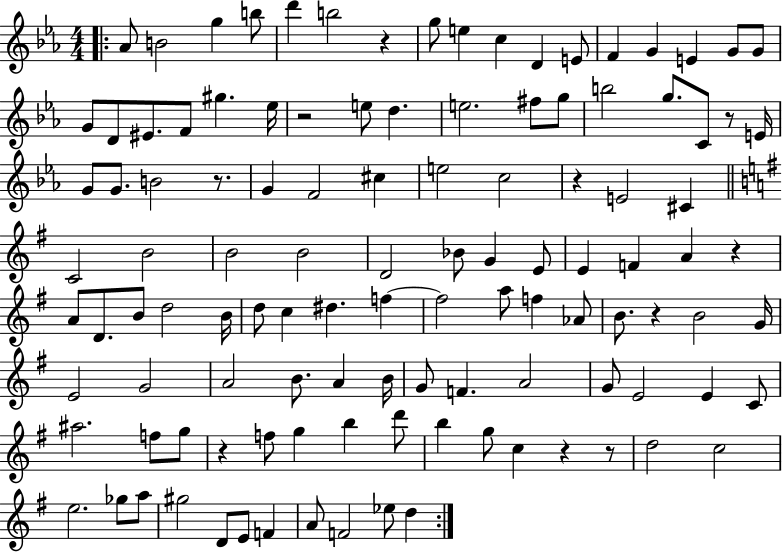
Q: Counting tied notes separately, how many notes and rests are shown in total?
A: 114